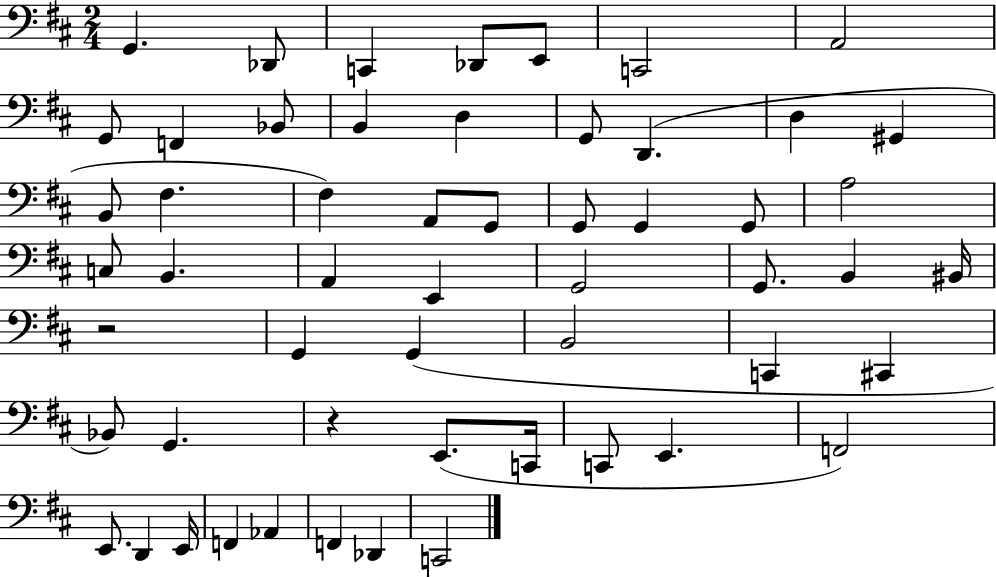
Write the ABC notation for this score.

X:1
T:
M:2/4
L:1/8
K:D clef=bass
G,,3 _D,, | =C,,2 _D,, E,, | =C,,4 | A,,4 |
G,, =F,,2 _B,, | B,,2 D,2 | G,, (D,,3 | D,2 ^G,,2 |
B,, F,3 | F,2) A,, G,, | G,, G,,2 G,, | A,4 |
=C, B,,3 | A,,2 E,,2 | G,,4 | G,,3/2 B,,2 ^B,,/2 |
z4 | G,,2 (G,,2 | B,,4 | =C,,2 ^C,,2 |
_B,,) G,,3 | z2 (E,,3/2 =C,,/2 | =C,, E,,3 | =F,,4) |
E,,3/2 D,,2 E,,/2 | =F,,2 _A,,2 | =F,,2 _D,,2 | =C,,4 |]